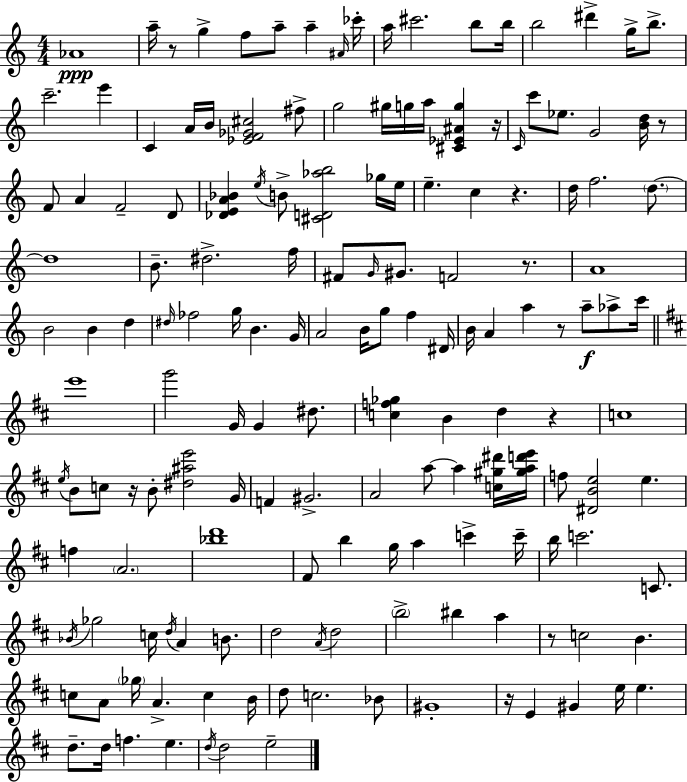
Ab4/w A5/s R/e G5/q F5/e A5/e A5/q {A#4/s} Cb6/s A5/s C#6/h. B5/e B5/s B5/h D#6/q G5/s B5/e. C6/h. E6/q C4/q A4/s B4/s [Eb4,F4,Gb4,C#5]/h F#5/e G5/h G#5/s G5/s A5/s [C#4,Eb4,A#4,G5]/q R/s {C4/s} C6/e Eb5/e. G4/h [B4,D5]/s R/e F4/e A4/q F4/h D4/e [Db4,E4,A4,Bb4]/q {E5/s} B4/e [C#4,D4,Ab5,B5]/h Gb5/s E5/s E5/q. C5/q R/q. D5/s F5/h. D5/e. D5/w B4/e. D#5/h. F5/s F#4/e {G4/s} G#4/e. F4/h R/e. A4/w B4/h B4/q D5/q {D#5/s} Fb5/h G5/s B4/q. G4/s A4/h B4/s G5/e F5/q D#4/s B4/s A4/q A5/q R/e A5/e Ab5/e C6/s E6/w G6/h G4/s G4/q D#5/e. [C5,F5,Gb5]/q B4/q D5/q R/q C5/w {E5/s} B4/e C5/e R/s B4/e [D#5,A#5,E6]/h G4/s F4/q G#4/h. A4/h A5/e A5/q [C5,G#5,D#6]/s [G#5,A5,D6,E6]/s F5/e [D#4,B4,E5]/h E5/q. F5/q A4/h. [Bb5,D6]/w F#4/e B5/q G5/s A5/q C6/q C6/s B5/s C6/h. C4/e. {Bb4/s} Gb5/h C5/s {D5/s} A4/q B4/e. D5/h {A4/s} D5/h B5/h B#5/q A5/q R/e C5/h B4/q. C5/e A4/e Gb5/s A4/q. C5/q B4/s D5/e C5/h. Bb4/e G#4/w R/s E4/q G#4/q E5/s E5/q. D5/e. D5/s F5/q. E5/q. {D5/s} D5/h E5/h